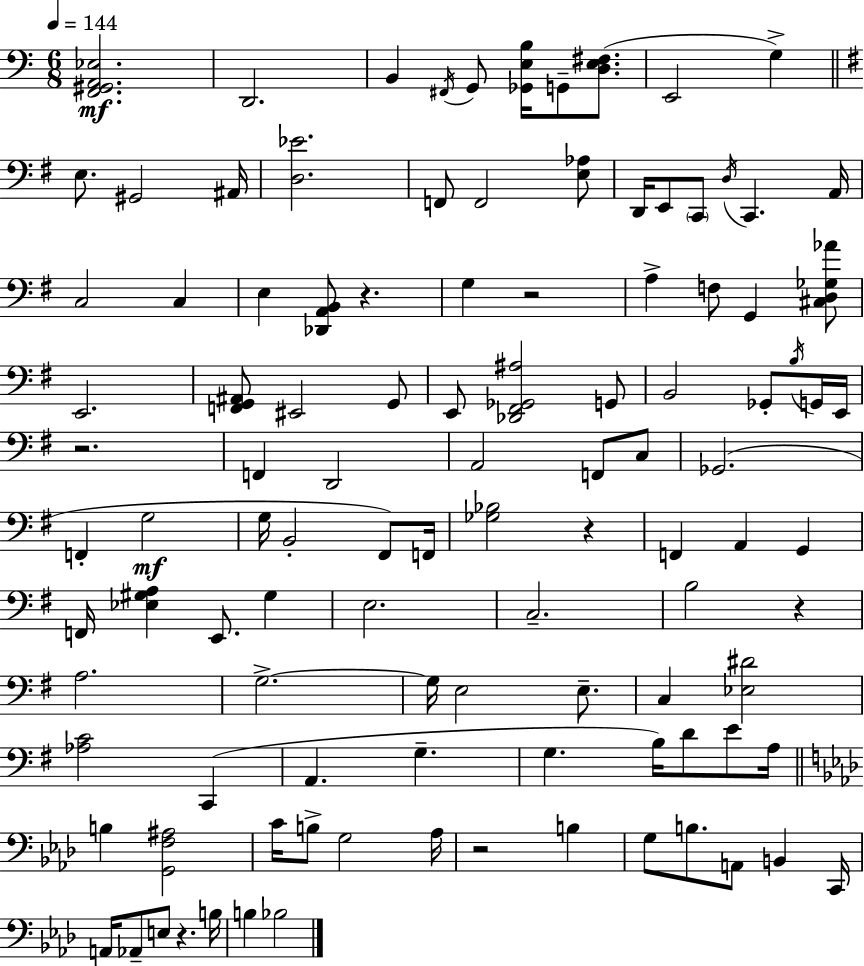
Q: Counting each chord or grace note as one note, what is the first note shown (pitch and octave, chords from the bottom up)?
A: [F2,G#2,A2,Eb3]